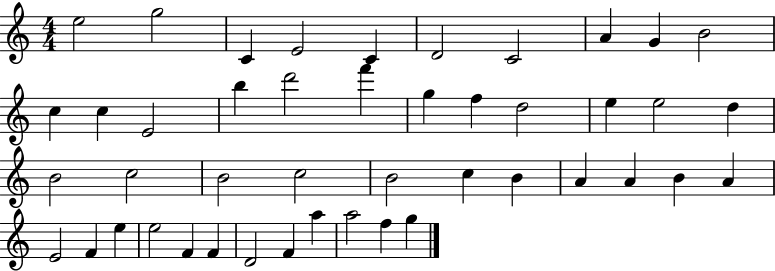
X:1
T:
M:4/4
L:1/8
K:C
e4 g4 | C2 E4 C2 | D4 C4 | A2 G2 B4 |
c2 c2 E4 | b2 d'4 f'2 | g2 f2 d4 | e2 e4 d2 |
B4 c4 | B4 c4 | B4 c2 B2 | A2 A2 B2 A2 |
E4 F2 e2 | e4 F2 F2 | D4 F2 a2 | a4 f2 g2 |]